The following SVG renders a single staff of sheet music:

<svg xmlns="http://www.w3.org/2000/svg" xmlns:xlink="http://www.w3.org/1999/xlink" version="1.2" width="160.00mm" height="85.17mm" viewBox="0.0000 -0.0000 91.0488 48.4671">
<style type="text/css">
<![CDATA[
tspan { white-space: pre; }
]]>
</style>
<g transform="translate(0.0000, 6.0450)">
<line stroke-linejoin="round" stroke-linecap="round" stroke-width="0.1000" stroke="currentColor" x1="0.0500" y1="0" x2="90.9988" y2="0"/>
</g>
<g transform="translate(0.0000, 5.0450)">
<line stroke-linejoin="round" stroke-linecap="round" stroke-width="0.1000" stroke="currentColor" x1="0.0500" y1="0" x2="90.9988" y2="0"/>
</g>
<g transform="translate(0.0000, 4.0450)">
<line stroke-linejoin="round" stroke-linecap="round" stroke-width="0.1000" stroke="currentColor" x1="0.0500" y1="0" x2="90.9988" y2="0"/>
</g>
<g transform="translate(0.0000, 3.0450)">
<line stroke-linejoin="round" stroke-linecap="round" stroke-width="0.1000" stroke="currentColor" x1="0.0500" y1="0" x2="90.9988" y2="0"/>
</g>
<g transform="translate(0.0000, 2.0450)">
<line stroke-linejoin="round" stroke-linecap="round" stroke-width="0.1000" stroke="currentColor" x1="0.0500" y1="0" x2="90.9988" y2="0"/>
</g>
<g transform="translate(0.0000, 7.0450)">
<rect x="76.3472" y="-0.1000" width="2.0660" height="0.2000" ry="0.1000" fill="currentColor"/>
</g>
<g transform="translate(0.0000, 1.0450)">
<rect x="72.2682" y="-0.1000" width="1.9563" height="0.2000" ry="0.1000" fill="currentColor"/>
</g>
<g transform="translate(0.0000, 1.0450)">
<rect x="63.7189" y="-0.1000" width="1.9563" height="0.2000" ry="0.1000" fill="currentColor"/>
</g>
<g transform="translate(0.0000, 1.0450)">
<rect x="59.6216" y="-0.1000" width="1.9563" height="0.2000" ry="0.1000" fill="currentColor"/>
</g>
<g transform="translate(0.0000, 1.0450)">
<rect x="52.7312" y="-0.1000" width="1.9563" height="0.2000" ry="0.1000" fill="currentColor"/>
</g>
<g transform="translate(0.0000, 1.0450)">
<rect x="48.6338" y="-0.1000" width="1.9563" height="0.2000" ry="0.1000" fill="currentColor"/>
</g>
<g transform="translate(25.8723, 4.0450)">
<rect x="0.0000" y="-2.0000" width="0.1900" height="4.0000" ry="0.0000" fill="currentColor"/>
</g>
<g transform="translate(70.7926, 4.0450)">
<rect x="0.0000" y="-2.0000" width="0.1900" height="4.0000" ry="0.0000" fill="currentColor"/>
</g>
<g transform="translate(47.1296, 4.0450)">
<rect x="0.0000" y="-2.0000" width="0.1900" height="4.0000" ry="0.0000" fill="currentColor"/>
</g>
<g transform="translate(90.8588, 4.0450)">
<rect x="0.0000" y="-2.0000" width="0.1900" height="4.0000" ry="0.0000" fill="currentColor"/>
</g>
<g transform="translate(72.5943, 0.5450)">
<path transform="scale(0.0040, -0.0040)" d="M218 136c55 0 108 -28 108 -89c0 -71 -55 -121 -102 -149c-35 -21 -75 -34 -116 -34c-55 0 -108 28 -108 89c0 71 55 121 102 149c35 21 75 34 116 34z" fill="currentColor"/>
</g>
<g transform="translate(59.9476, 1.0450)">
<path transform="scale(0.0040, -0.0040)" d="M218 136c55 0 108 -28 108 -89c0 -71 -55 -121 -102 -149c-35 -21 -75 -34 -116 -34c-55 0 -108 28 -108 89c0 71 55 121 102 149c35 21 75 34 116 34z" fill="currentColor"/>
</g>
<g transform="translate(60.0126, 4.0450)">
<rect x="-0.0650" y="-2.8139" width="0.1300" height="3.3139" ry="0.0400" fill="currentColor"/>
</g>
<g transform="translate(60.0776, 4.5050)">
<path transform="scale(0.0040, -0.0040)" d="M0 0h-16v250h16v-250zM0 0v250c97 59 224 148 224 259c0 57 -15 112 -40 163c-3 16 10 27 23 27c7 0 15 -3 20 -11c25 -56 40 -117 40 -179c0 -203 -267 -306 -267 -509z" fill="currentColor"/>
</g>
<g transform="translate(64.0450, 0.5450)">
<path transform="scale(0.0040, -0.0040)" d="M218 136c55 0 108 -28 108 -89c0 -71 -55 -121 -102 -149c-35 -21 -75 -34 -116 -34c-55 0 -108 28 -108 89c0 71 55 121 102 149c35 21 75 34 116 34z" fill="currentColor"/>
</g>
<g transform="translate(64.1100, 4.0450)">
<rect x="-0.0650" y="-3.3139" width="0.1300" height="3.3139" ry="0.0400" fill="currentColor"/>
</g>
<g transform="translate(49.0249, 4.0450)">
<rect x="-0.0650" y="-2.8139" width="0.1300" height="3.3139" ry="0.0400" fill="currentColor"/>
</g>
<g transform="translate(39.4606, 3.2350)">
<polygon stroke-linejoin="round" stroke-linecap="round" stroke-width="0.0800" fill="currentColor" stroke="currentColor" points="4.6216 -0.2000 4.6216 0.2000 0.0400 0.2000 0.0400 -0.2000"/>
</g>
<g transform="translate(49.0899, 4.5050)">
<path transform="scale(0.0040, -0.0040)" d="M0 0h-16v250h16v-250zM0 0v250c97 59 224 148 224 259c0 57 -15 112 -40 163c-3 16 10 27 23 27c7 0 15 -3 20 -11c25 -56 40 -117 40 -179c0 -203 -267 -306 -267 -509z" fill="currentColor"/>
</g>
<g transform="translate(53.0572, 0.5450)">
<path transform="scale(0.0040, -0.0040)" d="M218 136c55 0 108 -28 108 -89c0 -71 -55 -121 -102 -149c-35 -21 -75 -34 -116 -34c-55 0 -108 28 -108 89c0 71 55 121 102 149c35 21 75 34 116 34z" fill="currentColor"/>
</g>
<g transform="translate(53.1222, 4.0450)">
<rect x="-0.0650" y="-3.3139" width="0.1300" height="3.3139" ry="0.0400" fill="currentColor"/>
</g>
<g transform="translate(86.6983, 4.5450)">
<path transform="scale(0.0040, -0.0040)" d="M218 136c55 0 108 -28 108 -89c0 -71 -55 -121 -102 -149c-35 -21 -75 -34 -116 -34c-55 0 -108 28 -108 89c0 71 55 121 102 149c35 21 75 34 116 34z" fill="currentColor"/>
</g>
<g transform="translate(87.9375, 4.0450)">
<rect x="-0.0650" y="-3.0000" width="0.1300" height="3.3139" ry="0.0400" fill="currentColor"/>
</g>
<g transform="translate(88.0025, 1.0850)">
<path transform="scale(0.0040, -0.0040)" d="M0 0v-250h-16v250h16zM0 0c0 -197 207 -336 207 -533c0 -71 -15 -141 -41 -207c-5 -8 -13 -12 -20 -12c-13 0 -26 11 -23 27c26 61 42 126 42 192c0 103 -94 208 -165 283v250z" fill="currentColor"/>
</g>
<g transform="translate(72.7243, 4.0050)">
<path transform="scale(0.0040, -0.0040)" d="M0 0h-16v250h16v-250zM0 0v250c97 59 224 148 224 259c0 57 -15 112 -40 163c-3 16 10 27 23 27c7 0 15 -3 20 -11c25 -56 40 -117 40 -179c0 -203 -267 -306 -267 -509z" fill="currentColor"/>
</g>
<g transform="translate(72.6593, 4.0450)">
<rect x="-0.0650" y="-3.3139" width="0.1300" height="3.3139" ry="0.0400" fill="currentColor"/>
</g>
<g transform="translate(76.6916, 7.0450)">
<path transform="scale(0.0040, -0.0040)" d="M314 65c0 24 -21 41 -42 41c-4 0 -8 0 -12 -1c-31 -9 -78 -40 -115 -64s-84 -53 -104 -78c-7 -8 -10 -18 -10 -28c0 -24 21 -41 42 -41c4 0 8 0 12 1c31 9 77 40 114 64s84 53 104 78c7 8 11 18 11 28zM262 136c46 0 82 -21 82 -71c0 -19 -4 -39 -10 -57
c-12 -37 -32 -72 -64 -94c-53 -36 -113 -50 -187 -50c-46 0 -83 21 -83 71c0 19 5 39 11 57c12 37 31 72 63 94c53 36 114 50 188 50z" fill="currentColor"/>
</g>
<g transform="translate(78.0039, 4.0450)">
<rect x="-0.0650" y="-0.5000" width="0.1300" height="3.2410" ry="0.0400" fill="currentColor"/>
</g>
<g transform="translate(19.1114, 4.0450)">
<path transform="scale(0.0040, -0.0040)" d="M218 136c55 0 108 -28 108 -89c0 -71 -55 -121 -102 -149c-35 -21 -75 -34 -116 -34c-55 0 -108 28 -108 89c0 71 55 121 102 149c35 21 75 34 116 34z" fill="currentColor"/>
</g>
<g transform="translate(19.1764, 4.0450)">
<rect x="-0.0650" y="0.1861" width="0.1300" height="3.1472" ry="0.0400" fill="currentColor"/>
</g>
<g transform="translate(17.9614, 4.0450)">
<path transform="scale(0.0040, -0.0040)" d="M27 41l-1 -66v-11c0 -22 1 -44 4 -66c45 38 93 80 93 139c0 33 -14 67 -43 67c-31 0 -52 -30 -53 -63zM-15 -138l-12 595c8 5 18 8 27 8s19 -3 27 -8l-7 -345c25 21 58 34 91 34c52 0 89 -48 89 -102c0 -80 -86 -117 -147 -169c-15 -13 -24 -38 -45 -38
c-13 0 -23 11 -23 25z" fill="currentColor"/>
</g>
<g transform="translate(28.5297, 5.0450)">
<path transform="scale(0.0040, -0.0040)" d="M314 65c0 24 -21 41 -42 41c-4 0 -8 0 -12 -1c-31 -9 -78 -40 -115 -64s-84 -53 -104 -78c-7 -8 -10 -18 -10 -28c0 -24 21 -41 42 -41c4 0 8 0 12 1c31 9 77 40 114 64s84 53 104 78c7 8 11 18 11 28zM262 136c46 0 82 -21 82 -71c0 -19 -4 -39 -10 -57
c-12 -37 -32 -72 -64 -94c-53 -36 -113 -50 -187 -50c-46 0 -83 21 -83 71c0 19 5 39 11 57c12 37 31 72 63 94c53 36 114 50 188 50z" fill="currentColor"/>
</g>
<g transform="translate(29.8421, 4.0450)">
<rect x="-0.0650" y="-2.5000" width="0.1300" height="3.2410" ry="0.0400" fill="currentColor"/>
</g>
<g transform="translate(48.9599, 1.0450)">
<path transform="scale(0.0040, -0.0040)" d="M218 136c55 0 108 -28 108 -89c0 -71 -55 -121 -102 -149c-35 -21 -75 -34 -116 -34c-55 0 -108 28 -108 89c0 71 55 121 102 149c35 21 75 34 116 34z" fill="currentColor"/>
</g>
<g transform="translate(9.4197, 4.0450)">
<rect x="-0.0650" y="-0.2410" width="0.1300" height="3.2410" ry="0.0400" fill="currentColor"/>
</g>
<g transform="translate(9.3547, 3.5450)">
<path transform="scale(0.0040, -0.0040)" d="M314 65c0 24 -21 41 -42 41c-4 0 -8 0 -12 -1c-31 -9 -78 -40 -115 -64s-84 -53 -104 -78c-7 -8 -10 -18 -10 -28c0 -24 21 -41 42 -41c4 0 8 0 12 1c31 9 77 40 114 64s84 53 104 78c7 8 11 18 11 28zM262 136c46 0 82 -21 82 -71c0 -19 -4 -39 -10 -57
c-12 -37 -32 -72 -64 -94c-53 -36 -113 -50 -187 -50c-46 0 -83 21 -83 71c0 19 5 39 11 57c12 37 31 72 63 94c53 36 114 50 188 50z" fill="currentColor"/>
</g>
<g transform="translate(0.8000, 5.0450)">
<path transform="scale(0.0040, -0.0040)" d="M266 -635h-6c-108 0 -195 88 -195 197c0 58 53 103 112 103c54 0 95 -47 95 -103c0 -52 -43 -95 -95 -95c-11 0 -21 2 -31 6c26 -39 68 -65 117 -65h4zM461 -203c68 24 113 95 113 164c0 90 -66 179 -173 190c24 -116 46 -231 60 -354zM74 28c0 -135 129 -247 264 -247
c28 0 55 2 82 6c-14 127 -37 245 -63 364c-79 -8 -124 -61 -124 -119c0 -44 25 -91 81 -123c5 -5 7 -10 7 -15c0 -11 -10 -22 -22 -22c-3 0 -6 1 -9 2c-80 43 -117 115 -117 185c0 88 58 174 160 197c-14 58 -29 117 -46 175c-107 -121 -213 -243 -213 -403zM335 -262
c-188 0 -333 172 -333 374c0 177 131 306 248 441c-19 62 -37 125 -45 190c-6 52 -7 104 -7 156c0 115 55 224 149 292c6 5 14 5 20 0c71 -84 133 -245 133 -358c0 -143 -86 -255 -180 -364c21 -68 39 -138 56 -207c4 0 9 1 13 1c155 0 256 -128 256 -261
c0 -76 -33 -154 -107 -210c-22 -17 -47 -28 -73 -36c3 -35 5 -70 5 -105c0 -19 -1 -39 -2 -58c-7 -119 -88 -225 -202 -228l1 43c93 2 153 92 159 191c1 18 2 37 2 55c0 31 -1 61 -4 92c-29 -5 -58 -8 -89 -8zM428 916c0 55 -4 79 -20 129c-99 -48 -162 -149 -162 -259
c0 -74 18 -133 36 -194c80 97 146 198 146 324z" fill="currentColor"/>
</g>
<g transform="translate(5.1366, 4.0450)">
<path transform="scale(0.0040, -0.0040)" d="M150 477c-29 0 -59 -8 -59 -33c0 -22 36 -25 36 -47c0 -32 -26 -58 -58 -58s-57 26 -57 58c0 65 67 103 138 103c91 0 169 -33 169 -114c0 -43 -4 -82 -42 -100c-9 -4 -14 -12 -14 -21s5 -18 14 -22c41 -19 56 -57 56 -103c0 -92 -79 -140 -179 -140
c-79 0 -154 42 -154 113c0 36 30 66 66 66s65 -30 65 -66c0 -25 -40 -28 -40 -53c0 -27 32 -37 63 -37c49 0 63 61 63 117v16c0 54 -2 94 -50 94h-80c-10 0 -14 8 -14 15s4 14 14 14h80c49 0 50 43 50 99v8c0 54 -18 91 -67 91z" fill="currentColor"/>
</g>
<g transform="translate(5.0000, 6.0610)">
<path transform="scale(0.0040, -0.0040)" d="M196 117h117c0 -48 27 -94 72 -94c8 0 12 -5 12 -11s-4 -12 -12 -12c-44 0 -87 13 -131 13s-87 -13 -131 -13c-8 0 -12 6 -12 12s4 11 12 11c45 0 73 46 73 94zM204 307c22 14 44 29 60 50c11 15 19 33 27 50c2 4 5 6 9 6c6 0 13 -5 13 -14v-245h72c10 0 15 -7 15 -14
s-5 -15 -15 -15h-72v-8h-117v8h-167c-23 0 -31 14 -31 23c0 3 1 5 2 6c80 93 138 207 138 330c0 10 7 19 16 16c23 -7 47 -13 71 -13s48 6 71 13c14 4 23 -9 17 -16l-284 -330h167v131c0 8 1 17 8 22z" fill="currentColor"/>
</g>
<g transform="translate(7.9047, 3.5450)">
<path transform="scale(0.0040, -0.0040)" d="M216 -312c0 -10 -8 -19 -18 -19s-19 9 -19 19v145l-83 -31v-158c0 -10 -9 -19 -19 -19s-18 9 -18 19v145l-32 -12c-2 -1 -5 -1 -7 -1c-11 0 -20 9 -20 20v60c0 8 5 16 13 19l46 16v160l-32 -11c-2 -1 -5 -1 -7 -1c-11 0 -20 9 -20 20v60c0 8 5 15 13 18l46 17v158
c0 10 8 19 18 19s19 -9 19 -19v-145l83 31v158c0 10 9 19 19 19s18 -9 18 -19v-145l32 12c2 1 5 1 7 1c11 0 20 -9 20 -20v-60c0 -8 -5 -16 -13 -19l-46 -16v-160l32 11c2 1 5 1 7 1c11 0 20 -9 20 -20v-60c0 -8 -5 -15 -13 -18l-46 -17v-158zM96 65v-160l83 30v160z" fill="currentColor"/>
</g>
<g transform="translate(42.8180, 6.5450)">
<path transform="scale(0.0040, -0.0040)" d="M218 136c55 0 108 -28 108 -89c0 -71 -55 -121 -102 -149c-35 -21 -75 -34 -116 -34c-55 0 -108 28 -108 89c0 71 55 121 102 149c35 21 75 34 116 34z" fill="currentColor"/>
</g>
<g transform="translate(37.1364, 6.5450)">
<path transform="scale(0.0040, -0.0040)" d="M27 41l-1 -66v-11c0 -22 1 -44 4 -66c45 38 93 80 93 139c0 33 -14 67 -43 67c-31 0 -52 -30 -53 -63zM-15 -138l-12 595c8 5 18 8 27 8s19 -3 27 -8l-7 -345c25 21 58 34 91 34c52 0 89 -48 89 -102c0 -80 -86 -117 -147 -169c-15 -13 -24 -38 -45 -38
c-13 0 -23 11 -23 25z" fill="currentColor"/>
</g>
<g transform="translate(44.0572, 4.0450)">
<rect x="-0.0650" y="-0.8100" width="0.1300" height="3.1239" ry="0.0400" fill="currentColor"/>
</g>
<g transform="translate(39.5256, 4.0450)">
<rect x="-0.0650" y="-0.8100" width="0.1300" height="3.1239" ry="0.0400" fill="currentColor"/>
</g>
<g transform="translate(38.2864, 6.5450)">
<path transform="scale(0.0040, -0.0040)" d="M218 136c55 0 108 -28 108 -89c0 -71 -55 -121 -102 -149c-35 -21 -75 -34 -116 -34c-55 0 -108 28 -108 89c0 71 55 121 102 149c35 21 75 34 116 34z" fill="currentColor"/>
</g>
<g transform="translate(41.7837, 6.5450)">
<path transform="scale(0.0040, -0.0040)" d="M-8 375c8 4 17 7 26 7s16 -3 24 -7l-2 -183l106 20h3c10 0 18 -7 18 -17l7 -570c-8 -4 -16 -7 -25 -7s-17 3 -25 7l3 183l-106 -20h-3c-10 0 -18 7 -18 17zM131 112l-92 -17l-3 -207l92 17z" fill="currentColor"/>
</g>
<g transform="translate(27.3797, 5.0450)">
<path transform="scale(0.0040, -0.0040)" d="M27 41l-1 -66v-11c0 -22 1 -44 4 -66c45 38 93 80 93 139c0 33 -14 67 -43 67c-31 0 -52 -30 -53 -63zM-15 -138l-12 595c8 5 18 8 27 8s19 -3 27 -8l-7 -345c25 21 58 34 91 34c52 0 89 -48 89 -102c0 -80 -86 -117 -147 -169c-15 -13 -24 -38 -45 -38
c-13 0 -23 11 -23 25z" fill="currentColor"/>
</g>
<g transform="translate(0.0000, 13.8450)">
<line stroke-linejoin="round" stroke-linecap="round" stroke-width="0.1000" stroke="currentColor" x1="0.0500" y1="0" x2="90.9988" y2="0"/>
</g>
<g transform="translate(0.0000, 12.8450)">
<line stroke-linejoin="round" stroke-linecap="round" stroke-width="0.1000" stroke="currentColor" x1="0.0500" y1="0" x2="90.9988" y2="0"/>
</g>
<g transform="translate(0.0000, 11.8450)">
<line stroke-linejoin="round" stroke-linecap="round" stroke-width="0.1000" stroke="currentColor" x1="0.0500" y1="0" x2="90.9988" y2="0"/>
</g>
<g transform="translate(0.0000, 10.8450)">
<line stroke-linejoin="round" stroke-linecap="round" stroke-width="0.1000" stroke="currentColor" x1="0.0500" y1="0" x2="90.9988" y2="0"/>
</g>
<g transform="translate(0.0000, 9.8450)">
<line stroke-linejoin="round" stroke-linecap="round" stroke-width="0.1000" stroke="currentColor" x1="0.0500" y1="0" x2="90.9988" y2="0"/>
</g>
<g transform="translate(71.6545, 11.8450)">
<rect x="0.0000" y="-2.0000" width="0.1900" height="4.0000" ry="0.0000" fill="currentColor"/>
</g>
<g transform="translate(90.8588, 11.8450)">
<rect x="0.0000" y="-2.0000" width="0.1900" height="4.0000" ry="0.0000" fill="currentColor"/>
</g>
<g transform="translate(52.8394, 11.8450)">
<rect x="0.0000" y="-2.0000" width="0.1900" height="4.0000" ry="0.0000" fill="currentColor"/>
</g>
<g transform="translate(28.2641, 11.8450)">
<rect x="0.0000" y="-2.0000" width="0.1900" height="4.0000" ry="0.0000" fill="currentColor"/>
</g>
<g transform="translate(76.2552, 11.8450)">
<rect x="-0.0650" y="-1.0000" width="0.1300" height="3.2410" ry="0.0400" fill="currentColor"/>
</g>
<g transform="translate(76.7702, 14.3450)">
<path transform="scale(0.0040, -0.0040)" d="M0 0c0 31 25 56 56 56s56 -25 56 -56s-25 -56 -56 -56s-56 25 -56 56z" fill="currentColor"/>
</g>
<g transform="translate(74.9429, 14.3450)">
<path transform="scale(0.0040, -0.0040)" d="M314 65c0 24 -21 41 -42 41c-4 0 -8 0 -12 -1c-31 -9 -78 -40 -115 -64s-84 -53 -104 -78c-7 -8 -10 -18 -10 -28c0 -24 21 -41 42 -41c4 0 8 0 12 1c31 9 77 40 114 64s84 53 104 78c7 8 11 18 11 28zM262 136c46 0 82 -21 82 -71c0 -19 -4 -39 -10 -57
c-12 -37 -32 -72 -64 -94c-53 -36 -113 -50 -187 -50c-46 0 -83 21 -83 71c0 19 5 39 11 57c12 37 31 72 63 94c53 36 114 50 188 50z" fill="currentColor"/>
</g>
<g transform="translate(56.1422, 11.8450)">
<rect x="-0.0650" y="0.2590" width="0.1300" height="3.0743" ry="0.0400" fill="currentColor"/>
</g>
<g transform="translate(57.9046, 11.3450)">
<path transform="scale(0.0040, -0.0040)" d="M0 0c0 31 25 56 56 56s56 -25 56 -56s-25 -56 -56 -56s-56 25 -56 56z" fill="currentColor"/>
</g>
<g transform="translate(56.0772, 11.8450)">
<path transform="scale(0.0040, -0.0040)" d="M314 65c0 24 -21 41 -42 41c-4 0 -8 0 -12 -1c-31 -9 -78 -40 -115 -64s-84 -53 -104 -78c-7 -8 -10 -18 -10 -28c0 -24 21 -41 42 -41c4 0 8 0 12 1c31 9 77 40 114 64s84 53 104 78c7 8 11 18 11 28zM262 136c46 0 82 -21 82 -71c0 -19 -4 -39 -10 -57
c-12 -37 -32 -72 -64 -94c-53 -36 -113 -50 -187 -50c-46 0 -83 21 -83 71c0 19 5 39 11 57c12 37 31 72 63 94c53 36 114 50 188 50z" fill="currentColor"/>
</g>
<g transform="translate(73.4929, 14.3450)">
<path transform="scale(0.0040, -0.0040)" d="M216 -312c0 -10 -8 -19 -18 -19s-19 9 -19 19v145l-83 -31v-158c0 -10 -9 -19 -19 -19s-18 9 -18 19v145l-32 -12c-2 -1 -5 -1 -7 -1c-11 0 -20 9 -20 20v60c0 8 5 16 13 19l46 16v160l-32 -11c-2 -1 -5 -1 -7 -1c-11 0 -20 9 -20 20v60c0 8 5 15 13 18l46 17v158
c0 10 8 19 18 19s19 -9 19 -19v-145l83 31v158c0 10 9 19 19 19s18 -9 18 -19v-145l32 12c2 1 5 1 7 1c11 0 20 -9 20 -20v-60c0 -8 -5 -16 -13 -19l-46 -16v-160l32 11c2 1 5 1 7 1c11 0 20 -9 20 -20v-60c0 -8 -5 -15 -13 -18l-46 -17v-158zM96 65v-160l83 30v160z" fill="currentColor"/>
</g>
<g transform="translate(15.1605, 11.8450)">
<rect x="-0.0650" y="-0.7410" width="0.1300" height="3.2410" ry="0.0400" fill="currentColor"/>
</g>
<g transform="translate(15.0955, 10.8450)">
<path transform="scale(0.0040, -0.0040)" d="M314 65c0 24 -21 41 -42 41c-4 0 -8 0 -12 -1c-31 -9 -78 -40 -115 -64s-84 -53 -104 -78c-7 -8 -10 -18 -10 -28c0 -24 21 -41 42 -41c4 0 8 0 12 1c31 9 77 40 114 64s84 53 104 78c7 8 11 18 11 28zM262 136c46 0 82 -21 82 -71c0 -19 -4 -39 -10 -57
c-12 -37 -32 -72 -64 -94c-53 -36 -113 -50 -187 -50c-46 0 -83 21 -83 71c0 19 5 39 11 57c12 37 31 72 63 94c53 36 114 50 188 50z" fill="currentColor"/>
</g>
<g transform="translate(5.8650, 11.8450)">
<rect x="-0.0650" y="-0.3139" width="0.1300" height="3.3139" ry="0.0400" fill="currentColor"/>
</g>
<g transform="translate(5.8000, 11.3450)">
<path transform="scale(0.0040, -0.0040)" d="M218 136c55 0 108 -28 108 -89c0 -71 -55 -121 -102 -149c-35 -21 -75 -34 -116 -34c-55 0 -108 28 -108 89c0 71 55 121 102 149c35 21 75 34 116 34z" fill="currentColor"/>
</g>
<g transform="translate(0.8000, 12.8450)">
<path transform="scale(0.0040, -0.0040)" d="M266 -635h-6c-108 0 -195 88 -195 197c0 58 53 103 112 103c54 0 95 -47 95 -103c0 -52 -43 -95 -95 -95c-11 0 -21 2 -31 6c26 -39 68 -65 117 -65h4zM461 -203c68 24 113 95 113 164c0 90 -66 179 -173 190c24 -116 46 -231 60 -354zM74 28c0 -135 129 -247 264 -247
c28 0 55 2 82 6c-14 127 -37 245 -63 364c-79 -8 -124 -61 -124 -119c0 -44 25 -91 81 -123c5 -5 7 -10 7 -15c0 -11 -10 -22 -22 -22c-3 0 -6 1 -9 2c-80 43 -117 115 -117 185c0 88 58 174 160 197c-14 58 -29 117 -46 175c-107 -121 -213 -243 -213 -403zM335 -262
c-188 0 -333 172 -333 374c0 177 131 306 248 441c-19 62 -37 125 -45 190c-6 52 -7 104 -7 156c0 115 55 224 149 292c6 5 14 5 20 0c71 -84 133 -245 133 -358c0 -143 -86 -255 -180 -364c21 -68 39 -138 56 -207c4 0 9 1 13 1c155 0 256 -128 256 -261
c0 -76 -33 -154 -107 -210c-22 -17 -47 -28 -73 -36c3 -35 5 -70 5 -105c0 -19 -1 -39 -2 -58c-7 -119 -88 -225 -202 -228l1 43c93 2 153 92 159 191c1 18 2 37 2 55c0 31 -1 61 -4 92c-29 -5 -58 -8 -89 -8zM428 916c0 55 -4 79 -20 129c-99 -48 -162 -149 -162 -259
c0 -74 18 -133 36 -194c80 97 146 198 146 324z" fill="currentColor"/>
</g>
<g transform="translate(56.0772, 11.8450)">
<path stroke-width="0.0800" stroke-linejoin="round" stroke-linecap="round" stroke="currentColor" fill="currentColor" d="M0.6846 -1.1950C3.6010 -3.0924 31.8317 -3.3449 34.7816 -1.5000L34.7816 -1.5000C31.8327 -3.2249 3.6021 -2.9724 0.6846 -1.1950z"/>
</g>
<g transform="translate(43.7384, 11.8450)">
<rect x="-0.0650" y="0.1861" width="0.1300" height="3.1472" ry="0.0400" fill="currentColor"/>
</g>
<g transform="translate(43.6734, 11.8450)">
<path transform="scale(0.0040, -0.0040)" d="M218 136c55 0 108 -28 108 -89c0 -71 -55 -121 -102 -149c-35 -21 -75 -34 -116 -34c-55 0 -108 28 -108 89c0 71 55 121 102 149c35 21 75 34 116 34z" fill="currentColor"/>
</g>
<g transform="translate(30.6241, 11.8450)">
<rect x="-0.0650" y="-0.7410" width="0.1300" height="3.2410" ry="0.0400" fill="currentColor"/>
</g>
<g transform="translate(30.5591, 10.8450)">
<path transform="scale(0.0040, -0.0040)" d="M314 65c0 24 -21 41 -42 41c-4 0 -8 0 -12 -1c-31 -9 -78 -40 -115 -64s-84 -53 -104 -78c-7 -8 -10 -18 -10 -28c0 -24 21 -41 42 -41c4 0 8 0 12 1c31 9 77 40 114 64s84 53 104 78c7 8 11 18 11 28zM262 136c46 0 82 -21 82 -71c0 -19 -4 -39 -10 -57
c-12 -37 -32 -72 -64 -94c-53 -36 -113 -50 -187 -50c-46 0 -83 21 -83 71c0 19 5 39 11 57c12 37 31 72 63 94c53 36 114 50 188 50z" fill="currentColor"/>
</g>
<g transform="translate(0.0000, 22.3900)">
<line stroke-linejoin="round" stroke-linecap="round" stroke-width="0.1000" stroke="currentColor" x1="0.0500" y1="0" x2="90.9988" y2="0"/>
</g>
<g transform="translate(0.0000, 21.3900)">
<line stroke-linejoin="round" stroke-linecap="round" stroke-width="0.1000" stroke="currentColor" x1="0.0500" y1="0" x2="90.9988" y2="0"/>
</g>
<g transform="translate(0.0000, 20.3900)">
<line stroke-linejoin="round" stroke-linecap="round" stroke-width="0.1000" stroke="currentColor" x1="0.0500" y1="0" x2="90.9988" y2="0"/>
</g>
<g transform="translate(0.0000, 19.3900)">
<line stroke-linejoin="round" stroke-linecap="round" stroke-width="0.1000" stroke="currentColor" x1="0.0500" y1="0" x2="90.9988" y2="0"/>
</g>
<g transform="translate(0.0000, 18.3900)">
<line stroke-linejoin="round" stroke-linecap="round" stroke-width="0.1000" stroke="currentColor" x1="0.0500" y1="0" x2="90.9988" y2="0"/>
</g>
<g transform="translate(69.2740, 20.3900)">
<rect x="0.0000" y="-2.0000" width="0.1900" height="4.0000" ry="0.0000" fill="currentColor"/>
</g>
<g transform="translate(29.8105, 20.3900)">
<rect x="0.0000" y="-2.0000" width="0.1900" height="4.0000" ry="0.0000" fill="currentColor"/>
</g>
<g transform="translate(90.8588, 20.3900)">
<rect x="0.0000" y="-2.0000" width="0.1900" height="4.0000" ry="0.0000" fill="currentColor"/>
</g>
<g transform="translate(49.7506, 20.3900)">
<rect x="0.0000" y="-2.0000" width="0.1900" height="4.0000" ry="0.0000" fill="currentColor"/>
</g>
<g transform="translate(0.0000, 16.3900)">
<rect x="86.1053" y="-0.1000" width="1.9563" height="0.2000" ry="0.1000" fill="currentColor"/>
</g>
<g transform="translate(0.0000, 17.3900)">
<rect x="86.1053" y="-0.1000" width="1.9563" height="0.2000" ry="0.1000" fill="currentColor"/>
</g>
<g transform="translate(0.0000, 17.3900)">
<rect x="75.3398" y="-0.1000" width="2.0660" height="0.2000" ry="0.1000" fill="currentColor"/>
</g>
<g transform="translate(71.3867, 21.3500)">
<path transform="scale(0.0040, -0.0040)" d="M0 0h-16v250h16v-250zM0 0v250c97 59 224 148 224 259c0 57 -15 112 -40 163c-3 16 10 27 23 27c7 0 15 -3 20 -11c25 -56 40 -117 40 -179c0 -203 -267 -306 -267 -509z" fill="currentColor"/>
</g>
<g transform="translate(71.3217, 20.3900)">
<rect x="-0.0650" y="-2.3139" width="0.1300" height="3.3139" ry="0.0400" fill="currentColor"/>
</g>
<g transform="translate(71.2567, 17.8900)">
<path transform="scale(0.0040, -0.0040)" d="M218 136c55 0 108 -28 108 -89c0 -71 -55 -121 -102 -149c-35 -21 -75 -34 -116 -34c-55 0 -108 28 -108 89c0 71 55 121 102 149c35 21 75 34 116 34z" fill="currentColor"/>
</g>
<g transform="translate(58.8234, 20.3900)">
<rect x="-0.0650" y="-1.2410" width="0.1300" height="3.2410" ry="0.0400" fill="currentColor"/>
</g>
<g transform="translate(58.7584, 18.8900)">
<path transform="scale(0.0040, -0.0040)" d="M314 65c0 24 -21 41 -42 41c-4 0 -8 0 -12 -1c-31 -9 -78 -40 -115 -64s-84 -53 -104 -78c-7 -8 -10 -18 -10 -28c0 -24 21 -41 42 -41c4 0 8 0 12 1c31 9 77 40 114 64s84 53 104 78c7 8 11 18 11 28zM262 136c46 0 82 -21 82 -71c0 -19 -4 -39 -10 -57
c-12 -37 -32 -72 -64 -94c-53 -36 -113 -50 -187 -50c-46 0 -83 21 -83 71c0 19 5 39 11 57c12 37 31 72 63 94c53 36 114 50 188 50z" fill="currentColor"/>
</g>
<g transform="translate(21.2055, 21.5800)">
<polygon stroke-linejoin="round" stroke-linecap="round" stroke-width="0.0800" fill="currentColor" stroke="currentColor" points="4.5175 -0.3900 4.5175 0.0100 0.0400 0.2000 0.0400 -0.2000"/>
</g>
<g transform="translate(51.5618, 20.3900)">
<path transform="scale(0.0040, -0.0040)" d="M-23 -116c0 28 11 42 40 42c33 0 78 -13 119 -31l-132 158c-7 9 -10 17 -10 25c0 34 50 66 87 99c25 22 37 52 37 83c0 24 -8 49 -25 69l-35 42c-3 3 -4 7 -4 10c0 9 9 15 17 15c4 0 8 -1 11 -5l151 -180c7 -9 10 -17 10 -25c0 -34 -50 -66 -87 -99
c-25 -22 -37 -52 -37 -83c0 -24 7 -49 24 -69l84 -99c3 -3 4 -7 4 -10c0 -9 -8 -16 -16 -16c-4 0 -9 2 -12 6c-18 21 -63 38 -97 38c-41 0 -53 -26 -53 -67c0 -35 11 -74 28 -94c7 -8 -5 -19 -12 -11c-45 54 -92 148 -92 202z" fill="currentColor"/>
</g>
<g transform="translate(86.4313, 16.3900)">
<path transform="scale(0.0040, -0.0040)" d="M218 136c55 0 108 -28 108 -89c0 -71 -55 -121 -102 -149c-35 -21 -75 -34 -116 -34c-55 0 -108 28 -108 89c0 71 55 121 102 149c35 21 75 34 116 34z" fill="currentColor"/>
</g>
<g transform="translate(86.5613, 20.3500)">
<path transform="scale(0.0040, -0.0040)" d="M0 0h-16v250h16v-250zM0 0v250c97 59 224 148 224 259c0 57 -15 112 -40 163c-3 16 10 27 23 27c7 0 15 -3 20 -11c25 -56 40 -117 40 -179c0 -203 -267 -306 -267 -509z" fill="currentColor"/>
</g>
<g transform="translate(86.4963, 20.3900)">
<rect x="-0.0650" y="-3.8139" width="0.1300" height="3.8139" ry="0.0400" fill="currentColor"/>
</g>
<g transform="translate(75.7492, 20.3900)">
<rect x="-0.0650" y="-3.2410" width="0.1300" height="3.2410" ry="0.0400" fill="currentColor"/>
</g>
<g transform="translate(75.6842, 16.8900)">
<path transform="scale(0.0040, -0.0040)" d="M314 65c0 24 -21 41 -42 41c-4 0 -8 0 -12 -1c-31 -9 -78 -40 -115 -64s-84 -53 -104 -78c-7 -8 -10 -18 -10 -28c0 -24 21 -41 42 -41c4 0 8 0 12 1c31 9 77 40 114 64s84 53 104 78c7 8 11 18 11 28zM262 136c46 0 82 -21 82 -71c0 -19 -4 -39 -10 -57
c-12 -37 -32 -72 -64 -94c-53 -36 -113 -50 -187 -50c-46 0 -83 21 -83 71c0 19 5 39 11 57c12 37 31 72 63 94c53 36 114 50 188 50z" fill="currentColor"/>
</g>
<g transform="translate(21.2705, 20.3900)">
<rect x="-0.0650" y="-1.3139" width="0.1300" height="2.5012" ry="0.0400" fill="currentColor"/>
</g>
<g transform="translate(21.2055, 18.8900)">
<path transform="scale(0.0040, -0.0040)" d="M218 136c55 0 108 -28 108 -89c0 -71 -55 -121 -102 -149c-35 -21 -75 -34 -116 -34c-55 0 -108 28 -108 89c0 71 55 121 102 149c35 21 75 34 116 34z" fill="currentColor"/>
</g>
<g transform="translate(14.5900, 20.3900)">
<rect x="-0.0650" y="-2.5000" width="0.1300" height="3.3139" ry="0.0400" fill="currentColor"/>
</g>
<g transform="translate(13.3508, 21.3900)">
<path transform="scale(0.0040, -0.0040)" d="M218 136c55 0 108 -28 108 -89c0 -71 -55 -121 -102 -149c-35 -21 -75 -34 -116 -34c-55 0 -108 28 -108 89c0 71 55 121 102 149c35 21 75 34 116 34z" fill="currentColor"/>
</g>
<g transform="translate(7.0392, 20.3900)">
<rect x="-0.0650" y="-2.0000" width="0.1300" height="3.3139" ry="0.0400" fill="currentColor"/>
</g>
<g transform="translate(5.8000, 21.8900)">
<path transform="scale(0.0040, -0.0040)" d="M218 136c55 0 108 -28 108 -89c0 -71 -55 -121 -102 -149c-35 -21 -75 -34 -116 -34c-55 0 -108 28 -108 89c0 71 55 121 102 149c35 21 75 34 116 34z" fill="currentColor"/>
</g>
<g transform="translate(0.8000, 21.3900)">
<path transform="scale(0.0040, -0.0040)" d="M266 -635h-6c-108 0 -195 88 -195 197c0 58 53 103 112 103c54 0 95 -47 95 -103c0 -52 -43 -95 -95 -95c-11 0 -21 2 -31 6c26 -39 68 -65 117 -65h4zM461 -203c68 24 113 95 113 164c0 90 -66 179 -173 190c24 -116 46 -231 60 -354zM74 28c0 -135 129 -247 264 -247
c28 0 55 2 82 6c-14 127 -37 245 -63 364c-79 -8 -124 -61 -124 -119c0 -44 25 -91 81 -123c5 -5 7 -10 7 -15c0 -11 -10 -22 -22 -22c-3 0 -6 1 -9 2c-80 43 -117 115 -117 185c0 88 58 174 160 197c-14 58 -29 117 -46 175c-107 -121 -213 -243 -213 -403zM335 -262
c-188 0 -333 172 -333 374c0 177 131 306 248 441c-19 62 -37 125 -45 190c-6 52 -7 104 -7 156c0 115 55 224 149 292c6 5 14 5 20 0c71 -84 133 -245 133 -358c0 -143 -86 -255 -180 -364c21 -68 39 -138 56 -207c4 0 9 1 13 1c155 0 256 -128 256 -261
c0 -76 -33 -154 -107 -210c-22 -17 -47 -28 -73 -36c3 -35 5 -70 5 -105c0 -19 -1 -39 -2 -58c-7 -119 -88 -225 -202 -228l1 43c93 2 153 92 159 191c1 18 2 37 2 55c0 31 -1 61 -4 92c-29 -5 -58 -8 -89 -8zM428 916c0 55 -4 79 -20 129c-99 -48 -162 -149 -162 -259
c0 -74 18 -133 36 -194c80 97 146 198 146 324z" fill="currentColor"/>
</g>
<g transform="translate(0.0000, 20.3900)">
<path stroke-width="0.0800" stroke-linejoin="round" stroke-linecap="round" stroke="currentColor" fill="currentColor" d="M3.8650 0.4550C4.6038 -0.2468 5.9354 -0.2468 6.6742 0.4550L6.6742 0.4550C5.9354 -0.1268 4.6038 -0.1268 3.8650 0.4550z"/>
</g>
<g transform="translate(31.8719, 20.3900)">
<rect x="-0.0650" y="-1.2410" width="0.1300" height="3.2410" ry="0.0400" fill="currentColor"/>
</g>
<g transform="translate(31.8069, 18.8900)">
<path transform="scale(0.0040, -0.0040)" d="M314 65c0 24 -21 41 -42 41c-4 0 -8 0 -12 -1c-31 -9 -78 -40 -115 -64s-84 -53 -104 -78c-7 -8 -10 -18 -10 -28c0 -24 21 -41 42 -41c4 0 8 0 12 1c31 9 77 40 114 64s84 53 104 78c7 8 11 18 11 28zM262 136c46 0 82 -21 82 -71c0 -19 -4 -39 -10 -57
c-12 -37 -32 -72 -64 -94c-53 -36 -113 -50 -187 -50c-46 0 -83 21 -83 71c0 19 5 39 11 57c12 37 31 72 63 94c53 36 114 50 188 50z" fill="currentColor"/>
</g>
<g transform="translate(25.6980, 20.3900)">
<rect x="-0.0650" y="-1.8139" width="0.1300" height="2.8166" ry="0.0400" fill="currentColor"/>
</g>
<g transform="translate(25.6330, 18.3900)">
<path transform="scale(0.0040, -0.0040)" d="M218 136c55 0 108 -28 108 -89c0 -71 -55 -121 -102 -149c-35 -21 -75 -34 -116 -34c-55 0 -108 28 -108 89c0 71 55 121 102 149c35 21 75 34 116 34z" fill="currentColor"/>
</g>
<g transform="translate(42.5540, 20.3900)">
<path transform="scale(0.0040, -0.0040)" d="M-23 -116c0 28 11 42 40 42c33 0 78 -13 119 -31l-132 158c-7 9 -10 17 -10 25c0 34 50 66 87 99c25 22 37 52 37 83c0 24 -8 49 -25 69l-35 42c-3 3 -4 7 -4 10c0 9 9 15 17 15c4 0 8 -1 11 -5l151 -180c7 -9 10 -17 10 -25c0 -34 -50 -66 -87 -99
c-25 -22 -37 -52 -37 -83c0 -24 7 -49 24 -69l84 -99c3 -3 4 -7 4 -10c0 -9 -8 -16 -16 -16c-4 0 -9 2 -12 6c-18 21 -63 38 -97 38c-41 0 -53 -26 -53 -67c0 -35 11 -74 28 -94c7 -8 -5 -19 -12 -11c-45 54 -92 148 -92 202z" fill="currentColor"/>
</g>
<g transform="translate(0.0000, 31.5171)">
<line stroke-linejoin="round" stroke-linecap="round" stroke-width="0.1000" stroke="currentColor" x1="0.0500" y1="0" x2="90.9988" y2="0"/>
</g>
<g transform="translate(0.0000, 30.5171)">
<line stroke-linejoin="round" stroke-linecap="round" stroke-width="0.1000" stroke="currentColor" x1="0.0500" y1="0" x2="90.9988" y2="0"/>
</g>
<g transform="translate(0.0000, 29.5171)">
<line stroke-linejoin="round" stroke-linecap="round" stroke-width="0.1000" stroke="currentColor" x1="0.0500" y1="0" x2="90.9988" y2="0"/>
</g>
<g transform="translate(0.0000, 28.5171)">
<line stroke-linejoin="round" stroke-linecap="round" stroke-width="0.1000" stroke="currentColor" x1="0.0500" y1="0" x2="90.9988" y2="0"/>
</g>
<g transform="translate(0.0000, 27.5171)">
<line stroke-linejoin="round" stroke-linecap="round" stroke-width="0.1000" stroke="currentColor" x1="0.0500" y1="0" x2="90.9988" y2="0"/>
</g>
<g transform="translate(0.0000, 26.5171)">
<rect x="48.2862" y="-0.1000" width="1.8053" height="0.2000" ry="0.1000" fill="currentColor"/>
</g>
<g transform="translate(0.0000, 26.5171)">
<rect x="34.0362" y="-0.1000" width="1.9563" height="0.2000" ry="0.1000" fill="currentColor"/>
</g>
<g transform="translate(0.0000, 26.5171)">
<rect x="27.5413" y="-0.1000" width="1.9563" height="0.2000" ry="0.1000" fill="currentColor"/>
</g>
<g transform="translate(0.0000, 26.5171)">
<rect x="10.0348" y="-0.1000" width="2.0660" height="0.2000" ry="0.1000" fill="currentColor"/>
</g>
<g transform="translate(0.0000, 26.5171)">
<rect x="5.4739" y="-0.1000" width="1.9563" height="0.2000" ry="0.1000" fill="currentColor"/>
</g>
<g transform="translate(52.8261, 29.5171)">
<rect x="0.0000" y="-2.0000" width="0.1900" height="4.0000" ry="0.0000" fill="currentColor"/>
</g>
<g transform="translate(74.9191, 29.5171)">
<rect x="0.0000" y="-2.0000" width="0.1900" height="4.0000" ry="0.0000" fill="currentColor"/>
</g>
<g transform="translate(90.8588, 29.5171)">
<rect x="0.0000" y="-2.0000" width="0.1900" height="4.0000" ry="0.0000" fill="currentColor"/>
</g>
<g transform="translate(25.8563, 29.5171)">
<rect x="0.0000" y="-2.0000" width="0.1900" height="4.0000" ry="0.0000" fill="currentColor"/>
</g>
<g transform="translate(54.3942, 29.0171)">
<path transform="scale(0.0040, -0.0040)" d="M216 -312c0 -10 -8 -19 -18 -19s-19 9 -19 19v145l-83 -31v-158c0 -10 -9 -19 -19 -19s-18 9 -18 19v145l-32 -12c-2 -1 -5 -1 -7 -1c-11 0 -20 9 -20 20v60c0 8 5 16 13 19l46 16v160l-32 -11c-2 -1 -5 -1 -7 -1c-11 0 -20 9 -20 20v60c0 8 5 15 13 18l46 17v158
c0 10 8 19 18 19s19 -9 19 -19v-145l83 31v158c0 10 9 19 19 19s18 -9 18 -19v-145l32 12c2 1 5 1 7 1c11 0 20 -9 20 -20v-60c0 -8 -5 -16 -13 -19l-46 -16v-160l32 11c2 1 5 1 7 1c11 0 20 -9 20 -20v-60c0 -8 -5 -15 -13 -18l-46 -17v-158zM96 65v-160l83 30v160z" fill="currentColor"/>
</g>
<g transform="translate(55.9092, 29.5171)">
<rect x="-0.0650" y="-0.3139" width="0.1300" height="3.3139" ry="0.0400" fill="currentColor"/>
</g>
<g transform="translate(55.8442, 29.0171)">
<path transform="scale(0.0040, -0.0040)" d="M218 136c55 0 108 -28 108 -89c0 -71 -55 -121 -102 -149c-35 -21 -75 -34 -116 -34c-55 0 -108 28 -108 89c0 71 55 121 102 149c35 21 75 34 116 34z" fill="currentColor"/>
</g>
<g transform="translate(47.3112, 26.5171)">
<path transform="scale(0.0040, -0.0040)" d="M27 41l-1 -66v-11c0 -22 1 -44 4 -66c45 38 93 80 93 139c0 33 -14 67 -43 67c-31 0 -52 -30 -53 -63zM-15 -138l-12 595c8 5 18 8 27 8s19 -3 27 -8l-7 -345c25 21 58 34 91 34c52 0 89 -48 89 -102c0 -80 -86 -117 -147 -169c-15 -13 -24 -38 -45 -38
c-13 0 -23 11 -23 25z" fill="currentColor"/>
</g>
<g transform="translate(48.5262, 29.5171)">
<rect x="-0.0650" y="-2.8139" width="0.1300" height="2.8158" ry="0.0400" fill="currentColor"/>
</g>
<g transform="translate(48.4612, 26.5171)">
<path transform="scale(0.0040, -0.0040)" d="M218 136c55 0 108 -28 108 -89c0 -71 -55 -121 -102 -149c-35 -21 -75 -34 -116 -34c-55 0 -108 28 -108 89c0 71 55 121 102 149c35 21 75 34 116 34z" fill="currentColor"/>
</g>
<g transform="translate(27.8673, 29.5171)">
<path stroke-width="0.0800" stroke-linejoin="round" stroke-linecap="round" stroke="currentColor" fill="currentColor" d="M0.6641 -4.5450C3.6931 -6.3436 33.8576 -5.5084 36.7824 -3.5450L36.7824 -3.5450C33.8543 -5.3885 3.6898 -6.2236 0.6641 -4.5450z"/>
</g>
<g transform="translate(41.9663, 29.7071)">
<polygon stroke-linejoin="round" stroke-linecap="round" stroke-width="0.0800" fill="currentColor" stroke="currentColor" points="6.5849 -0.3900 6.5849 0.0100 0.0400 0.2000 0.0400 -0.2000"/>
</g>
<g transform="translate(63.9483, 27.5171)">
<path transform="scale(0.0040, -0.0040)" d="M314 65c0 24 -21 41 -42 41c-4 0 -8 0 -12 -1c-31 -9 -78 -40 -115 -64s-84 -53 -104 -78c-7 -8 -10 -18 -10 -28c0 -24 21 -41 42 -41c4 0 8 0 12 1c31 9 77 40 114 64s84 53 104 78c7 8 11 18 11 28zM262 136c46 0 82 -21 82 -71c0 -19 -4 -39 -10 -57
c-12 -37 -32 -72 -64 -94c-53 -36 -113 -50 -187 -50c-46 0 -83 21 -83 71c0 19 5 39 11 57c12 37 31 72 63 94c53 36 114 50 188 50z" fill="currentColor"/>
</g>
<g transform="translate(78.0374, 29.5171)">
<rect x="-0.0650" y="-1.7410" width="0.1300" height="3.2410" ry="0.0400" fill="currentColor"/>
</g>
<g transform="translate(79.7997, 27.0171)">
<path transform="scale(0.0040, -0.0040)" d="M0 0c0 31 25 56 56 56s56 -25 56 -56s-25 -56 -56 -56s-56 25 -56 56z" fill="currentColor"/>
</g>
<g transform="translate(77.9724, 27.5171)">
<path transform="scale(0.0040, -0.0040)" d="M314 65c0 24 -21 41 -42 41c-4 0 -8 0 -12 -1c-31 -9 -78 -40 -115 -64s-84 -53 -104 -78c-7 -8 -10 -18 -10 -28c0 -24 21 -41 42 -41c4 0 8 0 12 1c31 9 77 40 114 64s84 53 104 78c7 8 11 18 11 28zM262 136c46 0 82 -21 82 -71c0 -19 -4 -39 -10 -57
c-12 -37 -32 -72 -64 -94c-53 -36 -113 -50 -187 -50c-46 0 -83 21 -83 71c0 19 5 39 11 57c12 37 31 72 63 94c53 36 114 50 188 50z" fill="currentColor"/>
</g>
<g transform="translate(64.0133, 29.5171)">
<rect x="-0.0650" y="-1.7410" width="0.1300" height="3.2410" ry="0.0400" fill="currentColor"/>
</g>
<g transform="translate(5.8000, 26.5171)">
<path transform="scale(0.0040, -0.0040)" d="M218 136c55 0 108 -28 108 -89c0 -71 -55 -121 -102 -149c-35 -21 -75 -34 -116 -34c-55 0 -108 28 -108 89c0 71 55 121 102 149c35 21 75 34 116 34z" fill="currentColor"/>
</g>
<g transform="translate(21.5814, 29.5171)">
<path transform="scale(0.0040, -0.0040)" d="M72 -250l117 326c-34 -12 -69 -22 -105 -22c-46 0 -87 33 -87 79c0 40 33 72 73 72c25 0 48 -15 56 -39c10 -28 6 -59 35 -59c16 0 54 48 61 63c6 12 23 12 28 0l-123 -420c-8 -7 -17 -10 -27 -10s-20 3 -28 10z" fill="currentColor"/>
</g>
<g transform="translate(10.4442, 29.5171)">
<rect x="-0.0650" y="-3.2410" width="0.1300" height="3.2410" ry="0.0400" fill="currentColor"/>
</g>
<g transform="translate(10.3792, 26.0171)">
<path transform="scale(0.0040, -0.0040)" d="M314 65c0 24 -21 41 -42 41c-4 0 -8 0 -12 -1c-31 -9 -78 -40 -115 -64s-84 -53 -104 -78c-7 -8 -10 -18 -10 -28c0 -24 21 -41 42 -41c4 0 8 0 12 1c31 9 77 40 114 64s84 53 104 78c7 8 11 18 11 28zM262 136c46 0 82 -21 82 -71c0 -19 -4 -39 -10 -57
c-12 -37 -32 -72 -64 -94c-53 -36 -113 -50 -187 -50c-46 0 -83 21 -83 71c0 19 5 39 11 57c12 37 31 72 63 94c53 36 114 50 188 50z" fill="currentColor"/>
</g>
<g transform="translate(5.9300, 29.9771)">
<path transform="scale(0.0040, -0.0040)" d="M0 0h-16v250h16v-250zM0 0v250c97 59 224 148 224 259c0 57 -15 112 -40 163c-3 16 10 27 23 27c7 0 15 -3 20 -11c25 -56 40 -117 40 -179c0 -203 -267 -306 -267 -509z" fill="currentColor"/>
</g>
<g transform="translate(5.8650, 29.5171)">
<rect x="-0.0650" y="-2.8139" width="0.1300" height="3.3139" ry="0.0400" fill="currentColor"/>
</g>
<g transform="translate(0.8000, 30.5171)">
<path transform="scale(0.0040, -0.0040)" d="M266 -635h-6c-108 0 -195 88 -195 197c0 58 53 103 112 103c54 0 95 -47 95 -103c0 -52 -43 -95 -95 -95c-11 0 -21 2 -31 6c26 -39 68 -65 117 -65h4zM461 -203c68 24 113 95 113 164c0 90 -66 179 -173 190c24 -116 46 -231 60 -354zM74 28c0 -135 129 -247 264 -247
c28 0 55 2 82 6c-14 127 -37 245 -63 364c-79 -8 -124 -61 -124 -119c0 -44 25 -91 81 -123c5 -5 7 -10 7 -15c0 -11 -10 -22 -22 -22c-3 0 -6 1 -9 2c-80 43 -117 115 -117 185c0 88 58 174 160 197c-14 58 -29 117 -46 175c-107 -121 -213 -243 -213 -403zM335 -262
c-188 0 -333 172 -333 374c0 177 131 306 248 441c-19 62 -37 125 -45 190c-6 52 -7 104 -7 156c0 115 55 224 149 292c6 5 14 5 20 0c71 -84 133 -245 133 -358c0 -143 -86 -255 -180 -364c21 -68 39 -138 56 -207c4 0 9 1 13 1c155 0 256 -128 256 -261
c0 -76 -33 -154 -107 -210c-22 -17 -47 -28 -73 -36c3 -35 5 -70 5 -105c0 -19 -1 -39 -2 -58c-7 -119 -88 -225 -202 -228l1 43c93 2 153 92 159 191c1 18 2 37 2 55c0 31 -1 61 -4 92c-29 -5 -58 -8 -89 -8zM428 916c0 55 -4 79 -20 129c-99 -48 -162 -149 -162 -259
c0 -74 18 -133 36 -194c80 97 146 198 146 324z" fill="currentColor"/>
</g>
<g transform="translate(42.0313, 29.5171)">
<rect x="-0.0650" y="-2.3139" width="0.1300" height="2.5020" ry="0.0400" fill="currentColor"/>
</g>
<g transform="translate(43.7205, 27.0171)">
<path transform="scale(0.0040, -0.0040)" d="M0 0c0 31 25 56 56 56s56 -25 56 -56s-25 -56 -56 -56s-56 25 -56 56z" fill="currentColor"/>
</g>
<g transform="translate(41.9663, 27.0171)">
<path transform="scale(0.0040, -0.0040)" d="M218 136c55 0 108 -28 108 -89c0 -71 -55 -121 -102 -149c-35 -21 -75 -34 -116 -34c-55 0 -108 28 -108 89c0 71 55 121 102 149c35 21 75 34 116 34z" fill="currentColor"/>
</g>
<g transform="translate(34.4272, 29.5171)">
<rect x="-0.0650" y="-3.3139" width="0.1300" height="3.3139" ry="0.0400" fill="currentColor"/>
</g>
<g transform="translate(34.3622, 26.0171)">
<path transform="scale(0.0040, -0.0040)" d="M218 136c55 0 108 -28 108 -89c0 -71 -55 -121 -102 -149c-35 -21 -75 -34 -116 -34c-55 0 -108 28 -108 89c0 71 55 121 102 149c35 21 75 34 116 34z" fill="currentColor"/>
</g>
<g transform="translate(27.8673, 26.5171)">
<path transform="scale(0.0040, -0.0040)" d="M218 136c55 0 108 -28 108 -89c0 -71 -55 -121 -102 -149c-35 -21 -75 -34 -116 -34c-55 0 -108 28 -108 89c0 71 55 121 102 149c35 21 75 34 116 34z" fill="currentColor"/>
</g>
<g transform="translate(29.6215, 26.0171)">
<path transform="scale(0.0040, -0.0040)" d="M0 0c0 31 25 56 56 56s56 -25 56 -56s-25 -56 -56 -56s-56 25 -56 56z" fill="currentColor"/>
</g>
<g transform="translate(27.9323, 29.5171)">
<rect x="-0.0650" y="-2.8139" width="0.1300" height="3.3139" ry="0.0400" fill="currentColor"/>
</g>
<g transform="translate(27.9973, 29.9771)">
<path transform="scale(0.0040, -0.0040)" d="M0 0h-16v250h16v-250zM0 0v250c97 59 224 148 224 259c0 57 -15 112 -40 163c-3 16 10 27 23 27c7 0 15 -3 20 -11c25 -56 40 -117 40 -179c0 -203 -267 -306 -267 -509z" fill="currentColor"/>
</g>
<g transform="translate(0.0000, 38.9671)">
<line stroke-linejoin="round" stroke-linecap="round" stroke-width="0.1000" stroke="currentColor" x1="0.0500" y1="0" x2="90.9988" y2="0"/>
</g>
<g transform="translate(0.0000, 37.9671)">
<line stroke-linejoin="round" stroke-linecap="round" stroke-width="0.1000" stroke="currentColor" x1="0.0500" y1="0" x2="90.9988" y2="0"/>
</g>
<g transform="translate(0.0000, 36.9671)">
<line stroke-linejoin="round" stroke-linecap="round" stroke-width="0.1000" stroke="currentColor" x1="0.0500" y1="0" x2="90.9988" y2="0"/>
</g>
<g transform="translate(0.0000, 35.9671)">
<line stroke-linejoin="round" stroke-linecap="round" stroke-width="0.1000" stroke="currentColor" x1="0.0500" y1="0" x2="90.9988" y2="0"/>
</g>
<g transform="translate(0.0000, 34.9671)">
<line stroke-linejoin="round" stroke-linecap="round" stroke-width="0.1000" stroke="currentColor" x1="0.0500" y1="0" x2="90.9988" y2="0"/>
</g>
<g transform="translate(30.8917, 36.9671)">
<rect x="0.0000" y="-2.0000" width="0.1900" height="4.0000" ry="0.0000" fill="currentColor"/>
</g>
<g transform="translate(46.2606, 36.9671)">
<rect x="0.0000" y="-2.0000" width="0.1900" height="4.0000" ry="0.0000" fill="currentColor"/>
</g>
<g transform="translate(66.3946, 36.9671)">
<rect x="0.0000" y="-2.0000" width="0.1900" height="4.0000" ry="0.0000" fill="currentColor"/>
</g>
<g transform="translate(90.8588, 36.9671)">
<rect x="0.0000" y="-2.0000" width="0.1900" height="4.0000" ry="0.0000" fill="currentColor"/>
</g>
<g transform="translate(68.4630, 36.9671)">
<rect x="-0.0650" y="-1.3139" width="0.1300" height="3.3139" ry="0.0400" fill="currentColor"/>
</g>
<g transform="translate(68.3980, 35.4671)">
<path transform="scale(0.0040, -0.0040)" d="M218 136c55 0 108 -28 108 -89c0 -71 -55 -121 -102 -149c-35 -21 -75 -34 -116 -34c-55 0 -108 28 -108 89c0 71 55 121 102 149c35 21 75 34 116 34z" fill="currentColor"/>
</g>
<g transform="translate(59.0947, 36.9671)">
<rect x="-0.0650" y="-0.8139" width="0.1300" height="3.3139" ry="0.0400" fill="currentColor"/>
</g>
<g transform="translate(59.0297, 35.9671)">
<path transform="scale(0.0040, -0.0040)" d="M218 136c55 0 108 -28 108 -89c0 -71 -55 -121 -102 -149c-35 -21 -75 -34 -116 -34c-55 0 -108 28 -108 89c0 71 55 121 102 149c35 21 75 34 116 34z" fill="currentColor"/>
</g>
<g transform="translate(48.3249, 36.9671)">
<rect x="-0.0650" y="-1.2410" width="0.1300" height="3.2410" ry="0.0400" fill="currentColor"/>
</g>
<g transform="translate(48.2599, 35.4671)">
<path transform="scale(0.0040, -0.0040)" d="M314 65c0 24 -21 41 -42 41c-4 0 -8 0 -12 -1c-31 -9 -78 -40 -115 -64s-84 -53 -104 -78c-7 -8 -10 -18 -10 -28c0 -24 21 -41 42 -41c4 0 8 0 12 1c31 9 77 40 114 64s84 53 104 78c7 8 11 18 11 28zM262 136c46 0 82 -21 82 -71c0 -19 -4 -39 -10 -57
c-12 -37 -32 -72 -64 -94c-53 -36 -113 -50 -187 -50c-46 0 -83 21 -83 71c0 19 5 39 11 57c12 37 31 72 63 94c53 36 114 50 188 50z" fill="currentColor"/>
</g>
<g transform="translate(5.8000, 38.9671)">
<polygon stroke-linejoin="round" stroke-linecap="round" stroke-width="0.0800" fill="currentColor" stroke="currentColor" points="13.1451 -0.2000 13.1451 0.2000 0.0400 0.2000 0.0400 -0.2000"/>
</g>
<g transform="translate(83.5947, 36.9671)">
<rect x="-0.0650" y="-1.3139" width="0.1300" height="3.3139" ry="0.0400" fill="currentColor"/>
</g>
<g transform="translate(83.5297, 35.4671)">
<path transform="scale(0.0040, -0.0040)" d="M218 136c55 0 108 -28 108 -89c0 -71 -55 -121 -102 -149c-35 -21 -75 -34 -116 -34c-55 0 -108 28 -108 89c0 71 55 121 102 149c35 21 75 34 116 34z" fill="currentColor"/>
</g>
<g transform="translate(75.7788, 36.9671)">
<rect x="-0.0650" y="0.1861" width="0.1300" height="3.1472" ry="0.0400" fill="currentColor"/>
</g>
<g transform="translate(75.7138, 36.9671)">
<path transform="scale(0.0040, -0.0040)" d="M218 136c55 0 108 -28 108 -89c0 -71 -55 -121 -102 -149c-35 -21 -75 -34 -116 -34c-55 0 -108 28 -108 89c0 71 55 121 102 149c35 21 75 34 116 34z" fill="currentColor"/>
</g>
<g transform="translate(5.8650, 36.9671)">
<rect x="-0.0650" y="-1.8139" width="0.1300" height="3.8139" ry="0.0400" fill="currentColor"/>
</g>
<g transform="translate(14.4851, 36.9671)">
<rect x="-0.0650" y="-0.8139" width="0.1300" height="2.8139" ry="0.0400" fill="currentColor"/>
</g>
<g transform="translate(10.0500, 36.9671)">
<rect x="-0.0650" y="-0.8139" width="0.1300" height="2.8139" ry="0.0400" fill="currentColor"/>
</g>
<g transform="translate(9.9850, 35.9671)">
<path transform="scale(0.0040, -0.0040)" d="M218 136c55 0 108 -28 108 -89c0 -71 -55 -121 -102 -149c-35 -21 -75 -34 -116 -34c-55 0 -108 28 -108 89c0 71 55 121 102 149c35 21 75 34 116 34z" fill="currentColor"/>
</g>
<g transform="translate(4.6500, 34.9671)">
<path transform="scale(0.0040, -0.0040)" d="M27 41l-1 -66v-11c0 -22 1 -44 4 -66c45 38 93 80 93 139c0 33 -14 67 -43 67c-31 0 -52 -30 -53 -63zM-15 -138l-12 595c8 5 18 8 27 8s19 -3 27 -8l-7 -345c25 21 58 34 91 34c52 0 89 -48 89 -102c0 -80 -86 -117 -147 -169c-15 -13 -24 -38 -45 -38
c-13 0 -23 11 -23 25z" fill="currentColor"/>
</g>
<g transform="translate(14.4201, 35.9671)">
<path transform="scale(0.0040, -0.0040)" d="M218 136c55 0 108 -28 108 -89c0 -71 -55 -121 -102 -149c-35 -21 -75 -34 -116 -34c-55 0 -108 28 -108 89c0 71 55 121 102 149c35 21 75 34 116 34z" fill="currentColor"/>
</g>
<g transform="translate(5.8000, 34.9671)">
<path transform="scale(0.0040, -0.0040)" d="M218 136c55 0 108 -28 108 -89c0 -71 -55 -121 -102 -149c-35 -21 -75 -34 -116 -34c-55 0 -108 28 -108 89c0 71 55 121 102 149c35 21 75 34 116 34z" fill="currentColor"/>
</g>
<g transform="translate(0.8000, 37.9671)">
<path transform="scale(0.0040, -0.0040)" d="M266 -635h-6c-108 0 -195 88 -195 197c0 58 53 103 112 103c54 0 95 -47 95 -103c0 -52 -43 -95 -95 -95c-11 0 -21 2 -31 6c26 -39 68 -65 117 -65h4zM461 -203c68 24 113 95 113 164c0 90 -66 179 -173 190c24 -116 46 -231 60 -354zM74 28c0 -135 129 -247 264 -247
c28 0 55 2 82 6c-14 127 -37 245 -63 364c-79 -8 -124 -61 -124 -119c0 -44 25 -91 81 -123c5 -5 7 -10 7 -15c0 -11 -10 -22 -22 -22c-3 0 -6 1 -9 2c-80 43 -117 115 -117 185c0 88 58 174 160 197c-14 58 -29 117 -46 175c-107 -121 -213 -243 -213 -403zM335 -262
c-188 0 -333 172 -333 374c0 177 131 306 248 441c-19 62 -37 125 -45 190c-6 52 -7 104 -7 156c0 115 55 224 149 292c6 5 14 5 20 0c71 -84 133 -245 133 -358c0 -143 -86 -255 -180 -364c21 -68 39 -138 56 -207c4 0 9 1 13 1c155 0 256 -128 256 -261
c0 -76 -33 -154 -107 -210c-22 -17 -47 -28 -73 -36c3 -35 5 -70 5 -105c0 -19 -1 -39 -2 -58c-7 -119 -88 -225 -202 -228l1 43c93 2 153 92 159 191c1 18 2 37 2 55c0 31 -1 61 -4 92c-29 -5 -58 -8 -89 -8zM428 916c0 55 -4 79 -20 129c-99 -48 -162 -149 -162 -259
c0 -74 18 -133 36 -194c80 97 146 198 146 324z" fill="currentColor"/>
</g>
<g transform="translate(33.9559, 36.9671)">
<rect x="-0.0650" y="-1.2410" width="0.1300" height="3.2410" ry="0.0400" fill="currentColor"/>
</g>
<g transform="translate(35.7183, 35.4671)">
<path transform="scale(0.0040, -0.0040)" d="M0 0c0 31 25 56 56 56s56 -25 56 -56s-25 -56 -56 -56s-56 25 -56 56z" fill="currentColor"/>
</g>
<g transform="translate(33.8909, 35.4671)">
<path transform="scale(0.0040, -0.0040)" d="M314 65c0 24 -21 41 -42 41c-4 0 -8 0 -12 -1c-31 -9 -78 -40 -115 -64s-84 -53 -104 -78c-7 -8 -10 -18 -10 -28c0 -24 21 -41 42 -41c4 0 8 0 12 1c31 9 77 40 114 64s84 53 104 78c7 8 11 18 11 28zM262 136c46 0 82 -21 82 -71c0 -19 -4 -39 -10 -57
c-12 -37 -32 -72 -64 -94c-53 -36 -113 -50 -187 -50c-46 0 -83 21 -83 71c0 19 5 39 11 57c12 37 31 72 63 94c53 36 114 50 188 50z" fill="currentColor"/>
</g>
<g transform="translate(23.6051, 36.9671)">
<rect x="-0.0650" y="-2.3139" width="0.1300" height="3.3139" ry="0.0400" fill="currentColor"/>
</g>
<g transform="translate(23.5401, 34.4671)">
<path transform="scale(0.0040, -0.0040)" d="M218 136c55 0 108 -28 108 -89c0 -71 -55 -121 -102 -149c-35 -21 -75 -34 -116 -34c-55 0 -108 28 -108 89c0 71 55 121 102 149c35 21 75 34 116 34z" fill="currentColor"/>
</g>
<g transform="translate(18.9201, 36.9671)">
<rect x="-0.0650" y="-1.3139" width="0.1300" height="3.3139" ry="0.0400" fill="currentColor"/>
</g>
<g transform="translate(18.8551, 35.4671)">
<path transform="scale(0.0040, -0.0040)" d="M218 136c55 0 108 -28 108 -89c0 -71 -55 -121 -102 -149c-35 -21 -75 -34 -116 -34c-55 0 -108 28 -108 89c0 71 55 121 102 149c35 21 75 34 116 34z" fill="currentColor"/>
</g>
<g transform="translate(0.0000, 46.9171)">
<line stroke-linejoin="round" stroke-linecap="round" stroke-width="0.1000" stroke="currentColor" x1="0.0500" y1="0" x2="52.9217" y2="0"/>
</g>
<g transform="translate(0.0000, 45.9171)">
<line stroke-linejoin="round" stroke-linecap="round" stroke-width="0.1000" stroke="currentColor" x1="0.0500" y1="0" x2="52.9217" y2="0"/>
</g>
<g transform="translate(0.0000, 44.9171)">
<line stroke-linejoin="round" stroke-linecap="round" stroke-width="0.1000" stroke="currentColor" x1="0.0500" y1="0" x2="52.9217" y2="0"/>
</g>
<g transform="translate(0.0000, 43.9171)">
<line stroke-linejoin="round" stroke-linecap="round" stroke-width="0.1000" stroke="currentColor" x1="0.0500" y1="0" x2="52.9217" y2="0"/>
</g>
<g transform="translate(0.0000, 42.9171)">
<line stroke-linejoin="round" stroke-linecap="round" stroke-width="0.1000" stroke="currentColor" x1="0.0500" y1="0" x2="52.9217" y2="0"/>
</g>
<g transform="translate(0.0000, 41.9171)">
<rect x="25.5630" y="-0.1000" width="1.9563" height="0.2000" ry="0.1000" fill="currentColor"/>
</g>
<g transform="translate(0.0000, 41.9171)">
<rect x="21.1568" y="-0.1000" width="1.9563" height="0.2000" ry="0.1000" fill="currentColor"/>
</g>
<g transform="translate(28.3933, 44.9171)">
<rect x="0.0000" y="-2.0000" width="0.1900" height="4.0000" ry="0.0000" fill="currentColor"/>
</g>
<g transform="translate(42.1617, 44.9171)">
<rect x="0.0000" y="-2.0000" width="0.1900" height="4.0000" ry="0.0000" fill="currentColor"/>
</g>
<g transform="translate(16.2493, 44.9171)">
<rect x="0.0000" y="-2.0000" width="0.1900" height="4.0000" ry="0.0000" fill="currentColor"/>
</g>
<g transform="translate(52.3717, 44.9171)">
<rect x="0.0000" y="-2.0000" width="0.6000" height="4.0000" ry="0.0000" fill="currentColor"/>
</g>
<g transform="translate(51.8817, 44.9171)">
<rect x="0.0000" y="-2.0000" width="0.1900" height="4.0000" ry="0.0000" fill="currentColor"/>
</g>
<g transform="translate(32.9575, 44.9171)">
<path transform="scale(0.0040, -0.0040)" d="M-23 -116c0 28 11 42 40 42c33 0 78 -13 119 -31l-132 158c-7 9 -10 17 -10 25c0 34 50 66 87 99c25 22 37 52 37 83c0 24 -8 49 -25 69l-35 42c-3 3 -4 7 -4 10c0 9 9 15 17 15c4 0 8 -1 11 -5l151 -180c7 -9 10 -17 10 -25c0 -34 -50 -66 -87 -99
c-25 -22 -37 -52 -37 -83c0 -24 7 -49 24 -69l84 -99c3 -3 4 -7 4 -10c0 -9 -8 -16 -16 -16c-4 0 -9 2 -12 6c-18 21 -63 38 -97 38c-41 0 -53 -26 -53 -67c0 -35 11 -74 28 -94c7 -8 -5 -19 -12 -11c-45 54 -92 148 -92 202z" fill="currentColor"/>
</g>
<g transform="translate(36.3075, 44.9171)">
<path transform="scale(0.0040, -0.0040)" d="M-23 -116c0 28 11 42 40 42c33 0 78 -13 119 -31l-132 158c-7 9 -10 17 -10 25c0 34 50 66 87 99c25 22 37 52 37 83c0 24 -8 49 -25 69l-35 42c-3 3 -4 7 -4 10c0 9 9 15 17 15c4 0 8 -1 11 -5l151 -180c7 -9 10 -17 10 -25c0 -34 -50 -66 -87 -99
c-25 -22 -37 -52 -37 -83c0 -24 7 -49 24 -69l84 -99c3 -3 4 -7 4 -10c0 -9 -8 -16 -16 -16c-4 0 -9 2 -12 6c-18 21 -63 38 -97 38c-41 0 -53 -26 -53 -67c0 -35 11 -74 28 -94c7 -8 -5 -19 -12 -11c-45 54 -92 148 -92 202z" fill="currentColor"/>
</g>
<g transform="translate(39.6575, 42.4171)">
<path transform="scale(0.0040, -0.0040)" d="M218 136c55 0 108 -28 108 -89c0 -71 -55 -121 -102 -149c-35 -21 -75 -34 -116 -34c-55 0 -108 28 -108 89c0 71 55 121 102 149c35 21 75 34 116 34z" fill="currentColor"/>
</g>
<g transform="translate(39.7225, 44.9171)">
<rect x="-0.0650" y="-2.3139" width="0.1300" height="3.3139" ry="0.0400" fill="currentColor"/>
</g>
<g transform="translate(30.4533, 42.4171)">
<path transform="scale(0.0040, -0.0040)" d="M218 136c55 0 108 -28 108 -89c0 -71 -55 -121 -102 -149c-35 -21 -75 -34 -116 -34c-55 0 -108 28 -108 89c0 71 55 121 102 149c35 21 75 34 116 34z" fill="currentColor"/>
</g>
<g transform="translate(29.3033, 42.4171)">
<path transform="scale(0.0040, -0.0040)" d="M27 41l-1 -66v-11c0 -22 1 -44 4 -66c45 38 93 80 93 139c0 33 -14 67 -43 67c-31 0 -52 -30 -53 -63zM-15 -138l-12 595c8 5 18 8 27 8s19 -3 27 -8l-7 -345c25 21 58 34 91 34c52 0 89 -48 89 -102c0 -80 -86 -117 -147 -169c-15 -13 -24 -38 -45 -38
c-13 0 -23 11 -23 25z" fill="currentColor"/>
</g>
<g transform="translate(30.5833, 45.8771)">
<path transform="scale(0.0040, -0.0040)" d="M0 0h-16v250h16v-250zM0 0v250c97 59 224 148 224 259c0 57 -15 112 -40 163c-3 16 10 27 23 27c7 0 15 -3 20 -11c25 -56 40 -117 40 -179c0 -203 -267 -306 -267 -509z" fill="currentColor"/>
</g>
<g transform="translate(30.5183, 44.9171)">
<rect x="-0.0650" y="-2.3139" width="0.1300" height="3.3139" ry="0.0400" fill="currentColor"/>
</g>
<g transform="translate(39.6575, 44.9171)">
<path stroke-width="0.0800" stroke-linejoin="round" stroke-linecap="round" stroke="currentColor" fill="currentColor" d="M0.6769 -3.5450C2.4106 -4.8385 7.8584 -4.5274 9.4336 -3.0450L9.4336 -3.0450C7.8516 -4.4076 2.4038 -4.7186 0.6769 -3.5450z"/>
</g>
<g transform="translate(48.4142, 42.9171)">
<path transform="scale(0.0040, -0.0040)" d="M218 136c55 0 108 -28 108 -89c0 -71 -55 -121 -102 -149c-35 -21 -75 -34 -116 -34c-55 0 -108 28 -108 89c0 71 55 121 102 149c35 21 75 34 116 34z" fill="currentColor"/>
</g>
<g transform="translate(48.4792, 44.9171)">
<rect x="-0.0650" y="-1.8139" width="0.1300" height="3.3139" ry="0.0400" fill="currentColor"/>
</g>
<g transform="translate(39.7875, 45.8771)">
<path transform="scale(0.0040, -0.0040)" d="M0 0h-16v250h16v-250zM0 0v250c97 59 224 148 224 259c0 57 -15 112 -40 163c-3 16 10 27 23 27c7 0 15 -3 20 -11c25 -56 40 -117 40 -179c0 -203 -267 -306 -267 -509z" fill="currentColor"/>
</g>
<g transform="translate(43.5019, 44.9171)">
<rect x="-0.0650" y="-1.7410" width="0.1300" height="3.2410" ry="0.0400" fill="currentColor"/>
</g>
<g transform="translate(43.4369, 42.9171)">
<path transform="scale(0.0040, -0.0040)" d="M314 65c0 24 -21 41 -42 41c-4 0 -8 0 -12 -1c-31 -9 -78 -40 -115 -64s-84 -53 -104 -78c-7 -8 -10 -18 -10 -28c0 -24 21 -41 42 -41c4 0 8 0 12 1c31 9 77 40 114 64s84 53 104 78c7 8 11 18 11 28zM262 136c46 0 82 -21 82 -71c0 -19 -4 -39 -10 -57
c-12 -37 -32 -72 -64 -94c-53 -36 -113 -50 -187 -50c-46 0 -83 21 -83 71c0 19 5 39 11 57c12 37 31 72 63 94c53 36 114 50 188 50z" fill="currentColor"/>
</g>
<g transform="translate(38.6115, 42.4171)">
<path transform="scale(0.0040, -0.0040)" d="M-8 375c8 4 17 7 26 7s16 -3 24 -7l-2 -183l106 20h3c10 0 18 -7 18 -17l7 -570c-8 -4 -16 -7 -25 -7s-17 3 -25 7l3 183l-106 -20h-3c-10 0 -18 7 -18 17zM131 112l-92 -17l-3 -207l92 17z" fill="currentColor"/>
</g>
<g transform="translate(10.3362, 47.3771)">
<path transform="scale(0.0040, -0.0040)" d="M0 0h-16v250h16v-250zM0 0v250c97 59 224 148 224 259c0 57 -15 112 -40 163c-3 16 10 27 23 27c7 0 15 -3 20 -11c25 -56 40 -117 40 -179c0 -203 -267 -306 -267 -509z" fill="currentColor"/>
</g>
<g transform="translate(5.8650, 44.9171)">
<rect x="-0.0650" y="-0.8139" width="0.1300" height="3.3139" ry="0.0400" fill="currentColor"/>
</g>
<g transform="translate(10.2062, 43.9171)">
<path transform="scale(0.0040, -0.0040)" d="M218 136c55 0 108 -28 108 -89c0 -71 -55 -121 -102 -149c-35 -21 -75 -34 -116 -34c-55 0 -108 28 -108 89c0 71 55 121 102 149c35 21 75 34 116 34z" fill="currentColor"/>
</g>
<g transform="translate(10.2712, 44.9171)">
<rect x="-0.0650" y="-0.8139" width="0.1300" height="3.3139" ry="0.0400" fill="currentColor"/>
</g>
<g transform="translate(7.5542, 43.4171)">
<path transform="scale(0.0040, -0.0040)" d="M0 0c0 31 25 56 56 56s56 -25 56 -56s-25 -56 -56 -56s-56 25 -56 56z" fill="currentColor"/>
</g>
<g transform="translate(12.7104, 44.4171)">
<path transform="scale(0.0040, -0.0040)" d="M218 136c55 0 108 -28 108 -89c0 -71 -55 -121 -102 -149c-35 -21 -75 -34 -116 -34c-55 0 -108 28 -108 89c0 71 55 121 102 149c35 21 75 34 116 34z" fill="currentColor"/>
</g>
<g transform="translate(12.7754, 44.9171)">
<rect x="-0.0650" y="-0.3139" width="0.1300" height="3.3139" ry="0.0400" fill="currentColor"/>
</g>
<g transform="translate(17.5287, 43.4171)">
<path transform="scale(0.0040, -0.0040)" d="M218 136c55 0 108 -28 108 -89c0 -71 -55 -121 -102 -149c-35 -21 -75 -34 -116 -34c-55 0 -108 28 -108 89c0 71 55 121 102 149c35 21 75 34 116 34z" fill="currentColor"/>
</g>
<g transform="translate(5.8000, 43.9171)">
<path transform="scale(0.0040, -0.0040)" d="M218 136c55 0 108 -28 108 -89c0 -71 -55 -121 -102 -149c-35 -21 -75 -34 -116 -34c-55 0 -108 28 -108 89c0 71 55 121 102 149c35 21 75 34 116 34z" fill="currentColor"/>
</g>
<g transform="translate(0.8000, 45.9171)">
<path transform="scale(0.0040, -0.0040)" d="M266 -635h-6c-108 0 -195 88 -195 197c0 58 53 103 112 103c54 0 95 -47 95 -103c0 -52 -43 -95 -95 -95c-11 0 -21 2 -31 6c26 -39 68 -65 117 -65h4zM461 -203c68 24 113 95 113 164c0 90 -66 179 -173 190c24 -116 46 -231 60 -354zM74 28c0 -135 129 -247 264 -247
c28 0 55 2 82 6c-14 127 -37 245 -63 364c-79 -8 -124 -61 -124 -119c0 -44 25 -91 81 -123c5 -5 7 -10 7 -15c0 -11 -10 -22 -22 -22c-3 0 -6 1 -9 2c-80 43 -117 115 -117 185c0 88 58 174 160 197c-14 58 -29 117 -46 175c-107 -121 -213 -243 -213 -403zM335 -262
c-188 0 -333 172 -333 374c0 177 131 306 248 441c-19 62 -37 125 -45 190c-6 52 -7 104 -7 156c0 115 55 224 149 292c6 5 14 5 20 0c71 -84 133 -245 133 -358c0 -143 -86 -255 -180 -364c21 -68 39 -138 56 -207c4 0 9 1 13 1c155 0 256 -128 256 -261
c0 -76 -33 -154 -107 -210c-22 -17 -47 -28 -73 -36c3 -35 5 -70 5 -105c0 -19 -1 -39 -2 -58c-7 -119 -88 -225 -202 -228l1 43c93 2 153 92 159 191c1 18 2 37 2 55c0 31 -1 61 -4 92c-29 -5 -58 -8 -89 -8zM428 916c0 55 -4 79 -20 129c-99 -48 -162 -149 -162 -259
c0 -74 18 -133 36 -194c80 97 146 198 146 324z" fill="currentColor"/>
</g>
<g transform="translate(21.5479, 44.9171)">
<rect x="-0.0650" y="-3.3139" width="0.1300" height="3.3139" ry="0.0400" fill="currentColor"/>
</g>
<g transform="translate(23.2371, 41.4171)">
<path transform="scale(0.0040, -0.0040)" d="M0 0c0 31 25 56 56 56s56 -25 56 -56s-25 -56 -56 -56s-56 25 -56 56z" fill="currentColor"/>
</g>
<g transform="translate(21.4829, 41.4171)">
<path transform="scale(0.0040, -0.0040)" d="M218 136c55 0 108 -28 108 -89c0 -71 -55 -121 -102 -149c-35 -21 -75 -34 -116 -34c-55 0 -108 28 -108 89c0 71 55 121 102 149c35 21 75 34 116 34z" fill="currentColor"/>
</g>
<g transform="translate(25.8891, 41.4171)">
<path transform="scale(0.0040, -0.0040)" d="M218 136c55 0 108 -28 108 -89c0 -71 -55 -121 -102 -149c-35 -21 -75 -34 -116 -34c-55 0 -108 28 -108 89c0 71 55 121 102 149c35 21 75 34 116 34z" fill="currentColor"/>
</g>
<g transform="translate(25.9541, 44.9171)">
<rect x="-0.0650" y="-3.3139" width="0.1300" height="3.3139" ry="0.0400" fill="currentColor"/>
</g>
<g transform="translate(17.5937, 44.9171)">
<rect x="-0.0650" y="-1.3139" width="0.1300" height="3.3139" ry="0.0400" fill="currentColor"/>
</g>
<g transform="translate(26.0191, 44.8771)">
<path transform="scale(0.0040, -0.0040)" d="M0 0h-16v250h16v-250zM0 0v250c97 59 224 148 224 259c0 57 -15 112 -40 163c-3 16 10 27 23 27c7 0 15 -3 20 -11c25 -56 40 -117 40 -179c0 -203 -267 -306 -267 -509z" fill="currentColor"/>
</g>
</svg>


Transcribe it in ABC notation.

X:1
T:
M:3/4
L:1/8
K:C
^c4 _B2 | _G4 _D =D | a b2 a b2 | b C4 A |
c2 d4 | d4 B2 | (B6 | ^D6 |
F2) G2 e f | e4 z2 | z2 e4 | g b4 c' |
a b4 z | (a3/2 b2 g3/2 _a | ^c2 f4) | f6 |
_f d d e g2 | e6 | e4 d2 | e2 B2 e2 |
d3 d c2 | e2 b3 b | _g z2 z2 (=g | f4 f2) |]